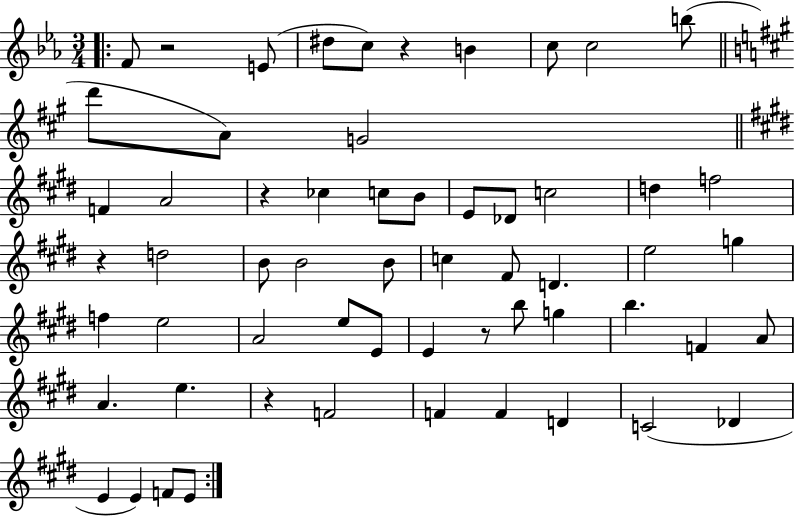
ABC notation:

X:1
T:
M:3/4
L:1/8
K:Eb
|: F z4 (=E | ^d c) z2 =B2 | c c4 (=b ||
K:A
d' A) =G4 ||
K:E
=F2 A4 | z2 _c2 =c B | E _D =c4 | =d2 =f4 |
z2 =d4 | B B4 B | =c2 F =D3 | e4 =g2 |
=f2 e4 | A4 e E | E2 z b =g2 | b3 =F2 A |
A3 e3 | z2 =F4 | =F2 =F2 =D2 | (=C4 _D2 |
E2 E2) =F E :|